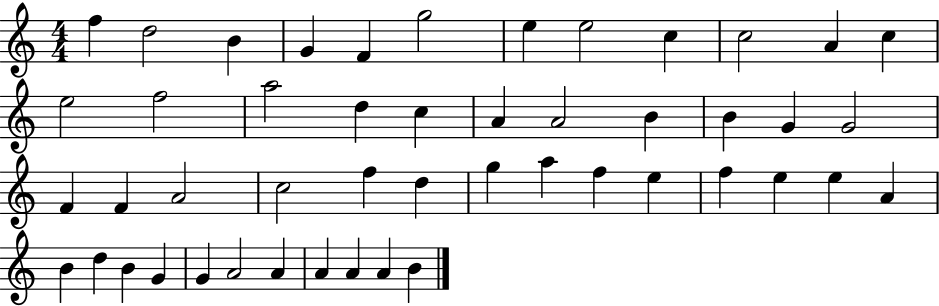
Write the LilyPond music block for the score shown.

{
  \clef treble
  \numericTimeSignature
  \time 4/4
  \key c \major
  f''4 d''2 b'4 | g'4 f'4 g''2 | e''4 e''2 c''4 | c''2 a'4 c''4 | \break e''2 f''2 | a''2 d''4 c''4 | a'4 a'2 b'4 | b'4 g'4 g'2 | \break f'4 f'4 a'2 | c''2 f''4 d''4 | g''4 a''4 f''4 e''4 | f''4 e''4 e''4 a'4 | \break b'4 d''4 b'4 g'4 | g'4 a'2 a'4 | a'4 a'4 a'4 b'4 | \bar "|."
}